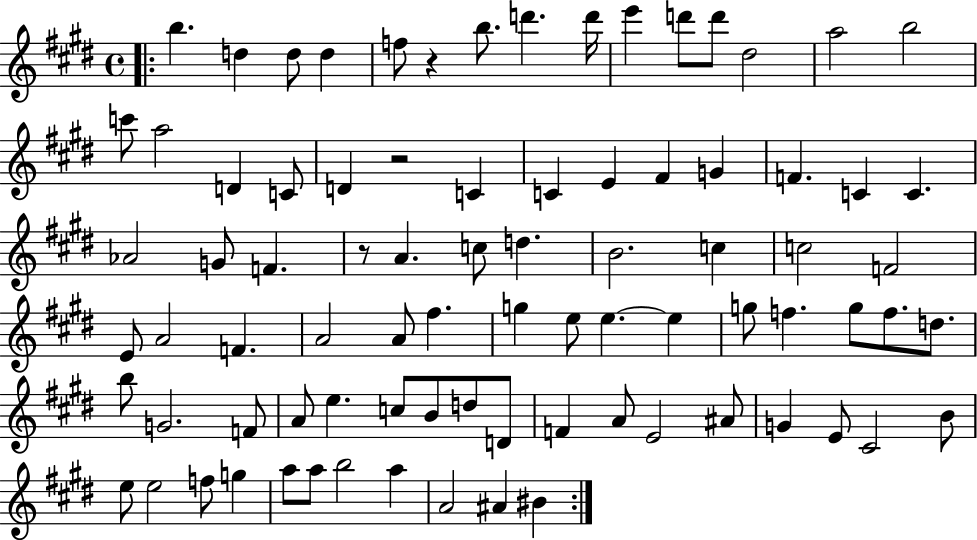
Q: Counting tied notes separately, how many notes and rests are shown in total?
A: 83